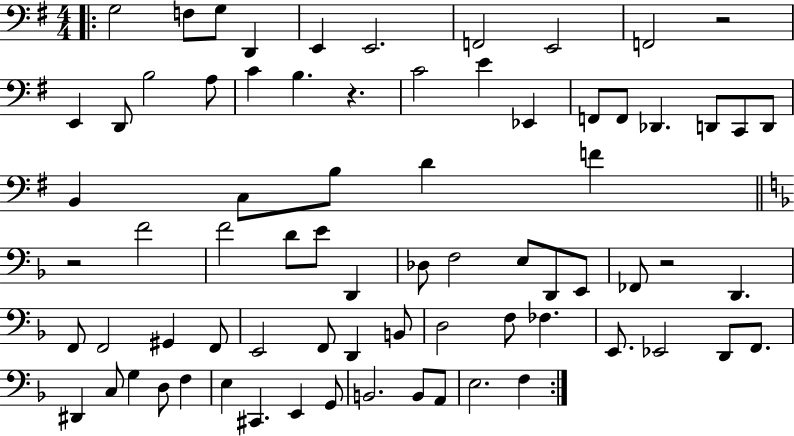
G3/h F3/e G3/e D2/q E2/q E2/h. F2/h E2/h F2/h R/h E2/q D2/e B3/h A3/e C4/q B3/q. R/q. C4/h E4/q Eb2/q F2/e F2/e Db2/q. D2/e C2/e D2/e B2/q C3/e B3/e D4/q F4/q R/h F4/h F4/h D4/e E4/e D2/q Db3/e F3/h E3/e D2/e E2/e Fb2/e R/h D2/q. F2/e F2/h G#2/q F2/e E2/h F2/e D2/q B2/e D3/h F3/e Fb3/q. E2/e. Eb2/h D2/e F2/e. D#2/q C3/e G3/q D3/e F3/q E3/q C#2/q. E2/q G2/e B2/h. B2/e A2/e E3/h. F3/q